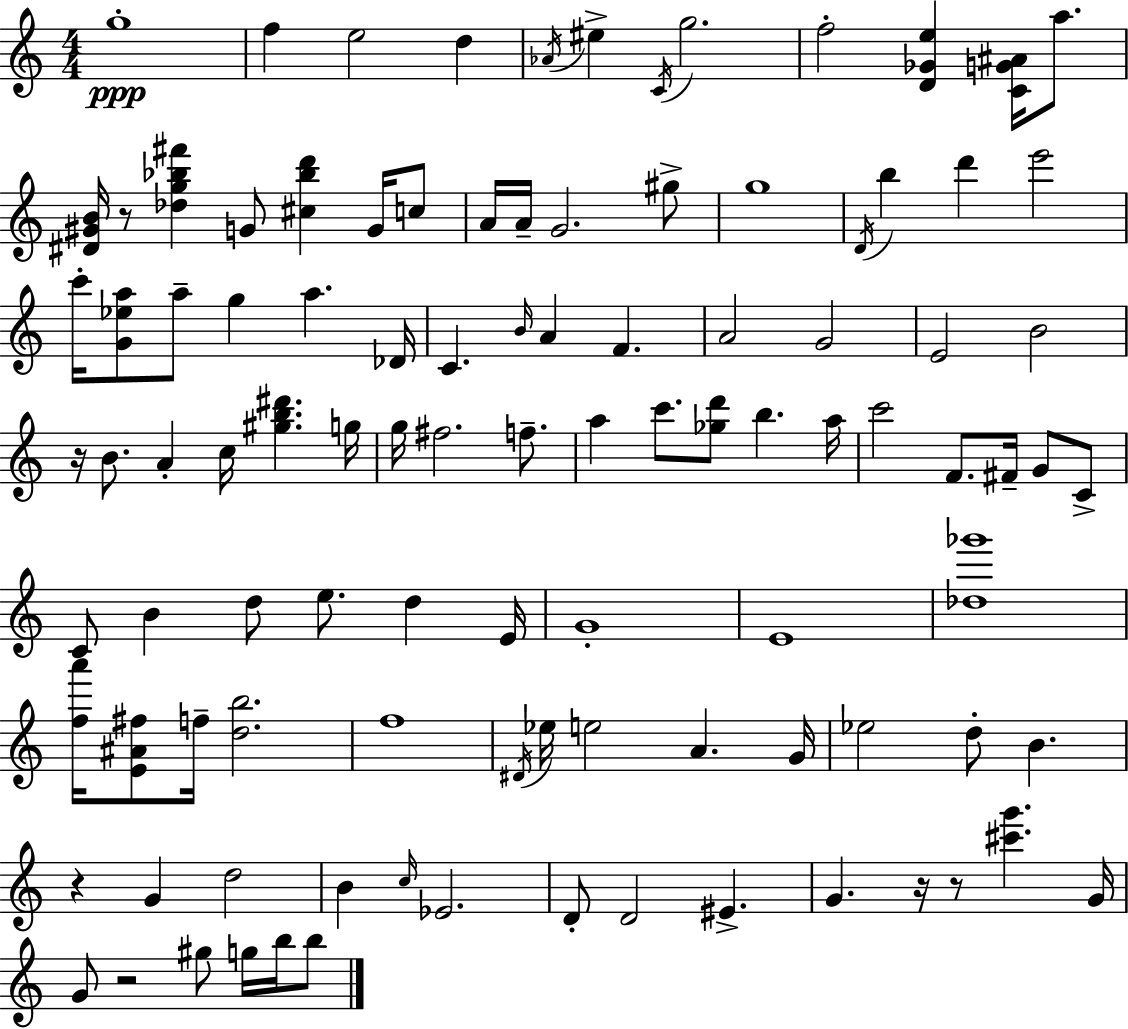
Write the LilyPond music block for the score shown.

{
  \clef treble
  \numericTimeSignature
  \time 4/4
  \key a \minor
  g''1-.\ppp | f''4 e''2 d''4 | \acciaccatura { aes'16 } eis''4-> \acciaccatura { c'16 } g''2. | f''2-. <d' ges' e''>4 <c' g' ais'>16 a''8. | \break <dis' gis' b'>16 r8 <des'' g'' bes'' fis'''>4 g'8 <cis'' bes'' d'''>4 g'16 c''8 | a'16 a'16-- g'2. gis''8-> | g''1 | \acciaccatura { d'16 } b''4 d'''4 e'''2 | \break c'''16-. <g' ees'' a''>8 a''8-- g''4 a''4. des'16 | c'4. \grace { b'16 } a'4 f'4. | a'2 g'2 | e'2 b'2 | \break r16 b'8. a'4-. c''16 <gis'' b'' dis'''>4. g''16 | g''16 fis''2. f''8.-- | a''4 c'''8. <ges'' d'''>8 b''4. a''16 | c'''2 f'8. fis'16-- g'8 c'8-> | \break c'8 b'4 d''8 e''8. d''4 e'16 | g'1-. | e'1 | <des'' ges'''>1 | \break <f'' a'''>16 <e' ais' fis''>8 f''16-- <d'' b''>2. | f''1 | \acciaccatura { dis'16 } ees''16 e''2 a'4. g'16 | ees''2 d''8-. b'4. | \break r4 g'4 d''2 | b'4 \grace { c''16 } ees'2. | d'8-. d'2 eis'4.-> | g'4. r16 r8 <cis''' g'''>4. g'16 | \break g'8 r2 gis''8 g''16 b''16 b''8 | \bar "|."
}